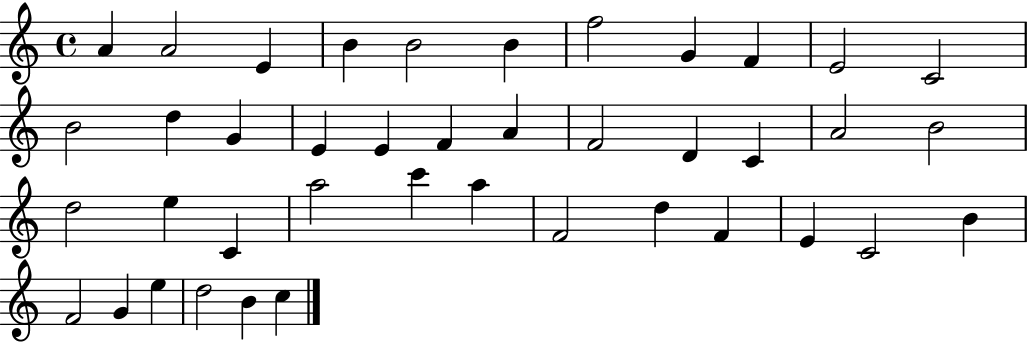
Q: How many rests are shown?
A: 0